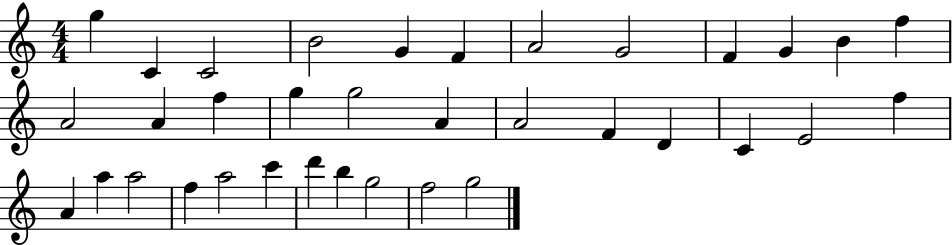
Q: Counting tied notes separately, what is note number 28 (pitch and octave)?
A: F5